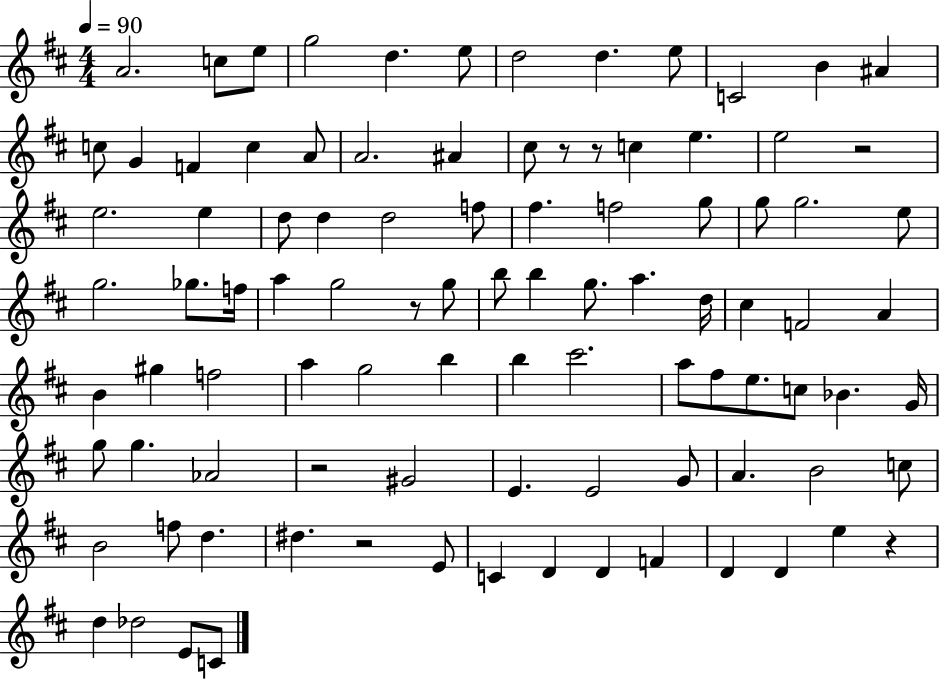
A4/h. C5/e E5/e G5/h D5/q. E5/e D5/h D5/q. E5/e C4/h B4/q A#4/q C5/e G4/q F4/q C5/q A4/e A4/h. A#4/q C#5/e R/e R/e C5/q E5/q. E5/h R/h E5/h. E5/q D5/e D5/q D5/h F5/e F#5/q. F5/h G5/e G5/e G5/h. E5/e G5/h. Gb5/e. F5/s A5/q G5/h R/e G5/e B5/e B5/q G5/e. A5/q. D5/s C#5/q F4/h A4/q B4/q G#5/q F5/h A5/q G5/h B5/q B5/q C#6/h. A5/e F#5/e E5/e. C5/e Bb4/q. G4/s G5/e G5/q. Ab4/h R/h G#4/h E4/q. E4/h G4/e A4/q. B4/h C5/e B4/h F5/e D5/q. D#5/q. R/h E4/e C4/q D4/q D4/q F4/q D4/q D4/q E5/q R/q D5/q Db5/h E4/e C4/e